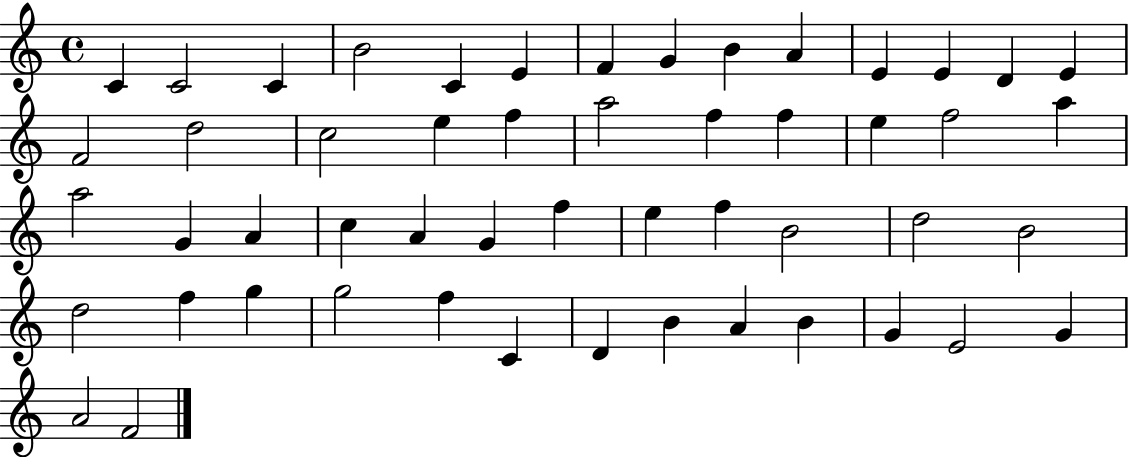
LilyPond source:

{
  \clef treble
  \time 4/4
  \defaultTimeSignature
  \key c \major
  c'4 c'2 c'4 | b'2 c'4 e'4 | f'4 g'4 b'4 a'4 | e'4 e'4 d'4 e'4 | \break f'2 d''2 | c''2 e''4 f''4 | a''2 f''4 f''4 | e''4 f''2 a''4 | \break a''2 g'4 a'4 | c''4 a'4 g'4 f''4 | e''4 f''4 b'2 | d''2 b'2 | \break d''2 f''4 g''4 | g''2 f''4 c'4 | d'4 b'4 a'4 b'4 | g'4 e'2 g'4 | \break a'2 f'2 | \bar "|."
}